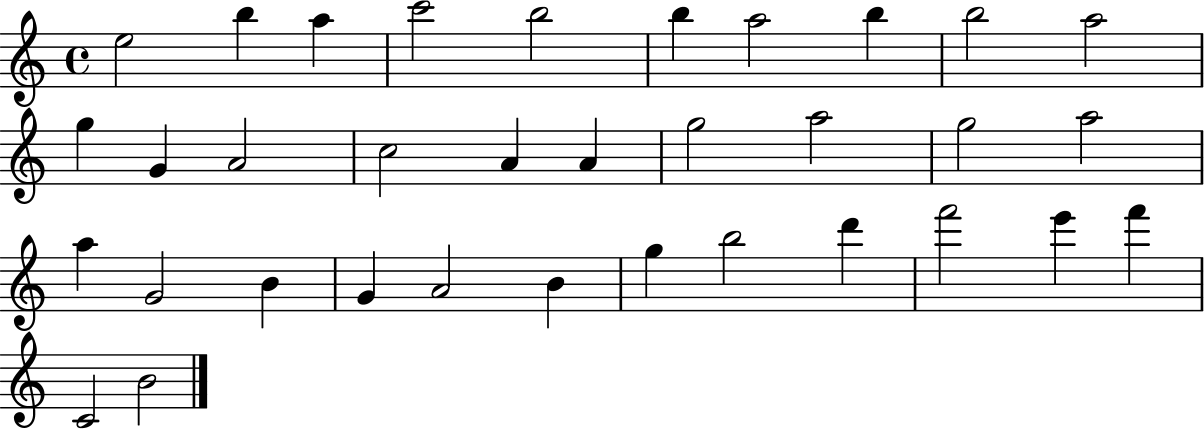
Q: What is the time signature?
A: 4/4